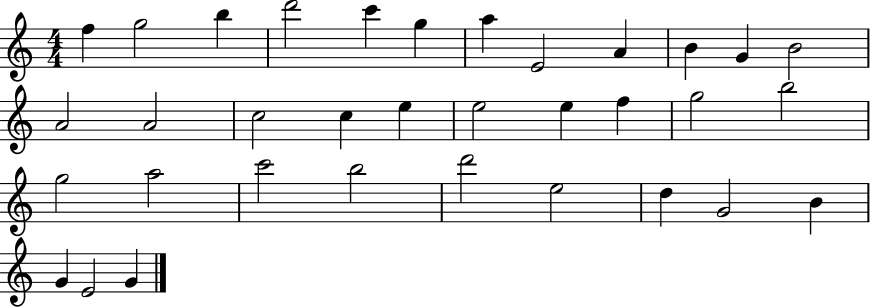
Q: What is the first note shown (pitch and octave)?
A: F5